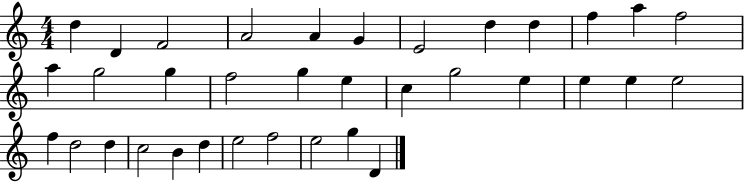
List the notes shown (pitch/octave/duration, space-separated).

D5/q D4/q F4/h A4/h A4/q G4/q E4/h D5/q D5/q F5/q A5/q F5/h A5/q G5/h G5/q F5/h G5/q E5/q C5/q G5/h E5/q E5/q E5/q E5/h F5/q D5/h D5/q C5/h B4/q D5/q E5/h F5/h E5/h G5/q D4/q